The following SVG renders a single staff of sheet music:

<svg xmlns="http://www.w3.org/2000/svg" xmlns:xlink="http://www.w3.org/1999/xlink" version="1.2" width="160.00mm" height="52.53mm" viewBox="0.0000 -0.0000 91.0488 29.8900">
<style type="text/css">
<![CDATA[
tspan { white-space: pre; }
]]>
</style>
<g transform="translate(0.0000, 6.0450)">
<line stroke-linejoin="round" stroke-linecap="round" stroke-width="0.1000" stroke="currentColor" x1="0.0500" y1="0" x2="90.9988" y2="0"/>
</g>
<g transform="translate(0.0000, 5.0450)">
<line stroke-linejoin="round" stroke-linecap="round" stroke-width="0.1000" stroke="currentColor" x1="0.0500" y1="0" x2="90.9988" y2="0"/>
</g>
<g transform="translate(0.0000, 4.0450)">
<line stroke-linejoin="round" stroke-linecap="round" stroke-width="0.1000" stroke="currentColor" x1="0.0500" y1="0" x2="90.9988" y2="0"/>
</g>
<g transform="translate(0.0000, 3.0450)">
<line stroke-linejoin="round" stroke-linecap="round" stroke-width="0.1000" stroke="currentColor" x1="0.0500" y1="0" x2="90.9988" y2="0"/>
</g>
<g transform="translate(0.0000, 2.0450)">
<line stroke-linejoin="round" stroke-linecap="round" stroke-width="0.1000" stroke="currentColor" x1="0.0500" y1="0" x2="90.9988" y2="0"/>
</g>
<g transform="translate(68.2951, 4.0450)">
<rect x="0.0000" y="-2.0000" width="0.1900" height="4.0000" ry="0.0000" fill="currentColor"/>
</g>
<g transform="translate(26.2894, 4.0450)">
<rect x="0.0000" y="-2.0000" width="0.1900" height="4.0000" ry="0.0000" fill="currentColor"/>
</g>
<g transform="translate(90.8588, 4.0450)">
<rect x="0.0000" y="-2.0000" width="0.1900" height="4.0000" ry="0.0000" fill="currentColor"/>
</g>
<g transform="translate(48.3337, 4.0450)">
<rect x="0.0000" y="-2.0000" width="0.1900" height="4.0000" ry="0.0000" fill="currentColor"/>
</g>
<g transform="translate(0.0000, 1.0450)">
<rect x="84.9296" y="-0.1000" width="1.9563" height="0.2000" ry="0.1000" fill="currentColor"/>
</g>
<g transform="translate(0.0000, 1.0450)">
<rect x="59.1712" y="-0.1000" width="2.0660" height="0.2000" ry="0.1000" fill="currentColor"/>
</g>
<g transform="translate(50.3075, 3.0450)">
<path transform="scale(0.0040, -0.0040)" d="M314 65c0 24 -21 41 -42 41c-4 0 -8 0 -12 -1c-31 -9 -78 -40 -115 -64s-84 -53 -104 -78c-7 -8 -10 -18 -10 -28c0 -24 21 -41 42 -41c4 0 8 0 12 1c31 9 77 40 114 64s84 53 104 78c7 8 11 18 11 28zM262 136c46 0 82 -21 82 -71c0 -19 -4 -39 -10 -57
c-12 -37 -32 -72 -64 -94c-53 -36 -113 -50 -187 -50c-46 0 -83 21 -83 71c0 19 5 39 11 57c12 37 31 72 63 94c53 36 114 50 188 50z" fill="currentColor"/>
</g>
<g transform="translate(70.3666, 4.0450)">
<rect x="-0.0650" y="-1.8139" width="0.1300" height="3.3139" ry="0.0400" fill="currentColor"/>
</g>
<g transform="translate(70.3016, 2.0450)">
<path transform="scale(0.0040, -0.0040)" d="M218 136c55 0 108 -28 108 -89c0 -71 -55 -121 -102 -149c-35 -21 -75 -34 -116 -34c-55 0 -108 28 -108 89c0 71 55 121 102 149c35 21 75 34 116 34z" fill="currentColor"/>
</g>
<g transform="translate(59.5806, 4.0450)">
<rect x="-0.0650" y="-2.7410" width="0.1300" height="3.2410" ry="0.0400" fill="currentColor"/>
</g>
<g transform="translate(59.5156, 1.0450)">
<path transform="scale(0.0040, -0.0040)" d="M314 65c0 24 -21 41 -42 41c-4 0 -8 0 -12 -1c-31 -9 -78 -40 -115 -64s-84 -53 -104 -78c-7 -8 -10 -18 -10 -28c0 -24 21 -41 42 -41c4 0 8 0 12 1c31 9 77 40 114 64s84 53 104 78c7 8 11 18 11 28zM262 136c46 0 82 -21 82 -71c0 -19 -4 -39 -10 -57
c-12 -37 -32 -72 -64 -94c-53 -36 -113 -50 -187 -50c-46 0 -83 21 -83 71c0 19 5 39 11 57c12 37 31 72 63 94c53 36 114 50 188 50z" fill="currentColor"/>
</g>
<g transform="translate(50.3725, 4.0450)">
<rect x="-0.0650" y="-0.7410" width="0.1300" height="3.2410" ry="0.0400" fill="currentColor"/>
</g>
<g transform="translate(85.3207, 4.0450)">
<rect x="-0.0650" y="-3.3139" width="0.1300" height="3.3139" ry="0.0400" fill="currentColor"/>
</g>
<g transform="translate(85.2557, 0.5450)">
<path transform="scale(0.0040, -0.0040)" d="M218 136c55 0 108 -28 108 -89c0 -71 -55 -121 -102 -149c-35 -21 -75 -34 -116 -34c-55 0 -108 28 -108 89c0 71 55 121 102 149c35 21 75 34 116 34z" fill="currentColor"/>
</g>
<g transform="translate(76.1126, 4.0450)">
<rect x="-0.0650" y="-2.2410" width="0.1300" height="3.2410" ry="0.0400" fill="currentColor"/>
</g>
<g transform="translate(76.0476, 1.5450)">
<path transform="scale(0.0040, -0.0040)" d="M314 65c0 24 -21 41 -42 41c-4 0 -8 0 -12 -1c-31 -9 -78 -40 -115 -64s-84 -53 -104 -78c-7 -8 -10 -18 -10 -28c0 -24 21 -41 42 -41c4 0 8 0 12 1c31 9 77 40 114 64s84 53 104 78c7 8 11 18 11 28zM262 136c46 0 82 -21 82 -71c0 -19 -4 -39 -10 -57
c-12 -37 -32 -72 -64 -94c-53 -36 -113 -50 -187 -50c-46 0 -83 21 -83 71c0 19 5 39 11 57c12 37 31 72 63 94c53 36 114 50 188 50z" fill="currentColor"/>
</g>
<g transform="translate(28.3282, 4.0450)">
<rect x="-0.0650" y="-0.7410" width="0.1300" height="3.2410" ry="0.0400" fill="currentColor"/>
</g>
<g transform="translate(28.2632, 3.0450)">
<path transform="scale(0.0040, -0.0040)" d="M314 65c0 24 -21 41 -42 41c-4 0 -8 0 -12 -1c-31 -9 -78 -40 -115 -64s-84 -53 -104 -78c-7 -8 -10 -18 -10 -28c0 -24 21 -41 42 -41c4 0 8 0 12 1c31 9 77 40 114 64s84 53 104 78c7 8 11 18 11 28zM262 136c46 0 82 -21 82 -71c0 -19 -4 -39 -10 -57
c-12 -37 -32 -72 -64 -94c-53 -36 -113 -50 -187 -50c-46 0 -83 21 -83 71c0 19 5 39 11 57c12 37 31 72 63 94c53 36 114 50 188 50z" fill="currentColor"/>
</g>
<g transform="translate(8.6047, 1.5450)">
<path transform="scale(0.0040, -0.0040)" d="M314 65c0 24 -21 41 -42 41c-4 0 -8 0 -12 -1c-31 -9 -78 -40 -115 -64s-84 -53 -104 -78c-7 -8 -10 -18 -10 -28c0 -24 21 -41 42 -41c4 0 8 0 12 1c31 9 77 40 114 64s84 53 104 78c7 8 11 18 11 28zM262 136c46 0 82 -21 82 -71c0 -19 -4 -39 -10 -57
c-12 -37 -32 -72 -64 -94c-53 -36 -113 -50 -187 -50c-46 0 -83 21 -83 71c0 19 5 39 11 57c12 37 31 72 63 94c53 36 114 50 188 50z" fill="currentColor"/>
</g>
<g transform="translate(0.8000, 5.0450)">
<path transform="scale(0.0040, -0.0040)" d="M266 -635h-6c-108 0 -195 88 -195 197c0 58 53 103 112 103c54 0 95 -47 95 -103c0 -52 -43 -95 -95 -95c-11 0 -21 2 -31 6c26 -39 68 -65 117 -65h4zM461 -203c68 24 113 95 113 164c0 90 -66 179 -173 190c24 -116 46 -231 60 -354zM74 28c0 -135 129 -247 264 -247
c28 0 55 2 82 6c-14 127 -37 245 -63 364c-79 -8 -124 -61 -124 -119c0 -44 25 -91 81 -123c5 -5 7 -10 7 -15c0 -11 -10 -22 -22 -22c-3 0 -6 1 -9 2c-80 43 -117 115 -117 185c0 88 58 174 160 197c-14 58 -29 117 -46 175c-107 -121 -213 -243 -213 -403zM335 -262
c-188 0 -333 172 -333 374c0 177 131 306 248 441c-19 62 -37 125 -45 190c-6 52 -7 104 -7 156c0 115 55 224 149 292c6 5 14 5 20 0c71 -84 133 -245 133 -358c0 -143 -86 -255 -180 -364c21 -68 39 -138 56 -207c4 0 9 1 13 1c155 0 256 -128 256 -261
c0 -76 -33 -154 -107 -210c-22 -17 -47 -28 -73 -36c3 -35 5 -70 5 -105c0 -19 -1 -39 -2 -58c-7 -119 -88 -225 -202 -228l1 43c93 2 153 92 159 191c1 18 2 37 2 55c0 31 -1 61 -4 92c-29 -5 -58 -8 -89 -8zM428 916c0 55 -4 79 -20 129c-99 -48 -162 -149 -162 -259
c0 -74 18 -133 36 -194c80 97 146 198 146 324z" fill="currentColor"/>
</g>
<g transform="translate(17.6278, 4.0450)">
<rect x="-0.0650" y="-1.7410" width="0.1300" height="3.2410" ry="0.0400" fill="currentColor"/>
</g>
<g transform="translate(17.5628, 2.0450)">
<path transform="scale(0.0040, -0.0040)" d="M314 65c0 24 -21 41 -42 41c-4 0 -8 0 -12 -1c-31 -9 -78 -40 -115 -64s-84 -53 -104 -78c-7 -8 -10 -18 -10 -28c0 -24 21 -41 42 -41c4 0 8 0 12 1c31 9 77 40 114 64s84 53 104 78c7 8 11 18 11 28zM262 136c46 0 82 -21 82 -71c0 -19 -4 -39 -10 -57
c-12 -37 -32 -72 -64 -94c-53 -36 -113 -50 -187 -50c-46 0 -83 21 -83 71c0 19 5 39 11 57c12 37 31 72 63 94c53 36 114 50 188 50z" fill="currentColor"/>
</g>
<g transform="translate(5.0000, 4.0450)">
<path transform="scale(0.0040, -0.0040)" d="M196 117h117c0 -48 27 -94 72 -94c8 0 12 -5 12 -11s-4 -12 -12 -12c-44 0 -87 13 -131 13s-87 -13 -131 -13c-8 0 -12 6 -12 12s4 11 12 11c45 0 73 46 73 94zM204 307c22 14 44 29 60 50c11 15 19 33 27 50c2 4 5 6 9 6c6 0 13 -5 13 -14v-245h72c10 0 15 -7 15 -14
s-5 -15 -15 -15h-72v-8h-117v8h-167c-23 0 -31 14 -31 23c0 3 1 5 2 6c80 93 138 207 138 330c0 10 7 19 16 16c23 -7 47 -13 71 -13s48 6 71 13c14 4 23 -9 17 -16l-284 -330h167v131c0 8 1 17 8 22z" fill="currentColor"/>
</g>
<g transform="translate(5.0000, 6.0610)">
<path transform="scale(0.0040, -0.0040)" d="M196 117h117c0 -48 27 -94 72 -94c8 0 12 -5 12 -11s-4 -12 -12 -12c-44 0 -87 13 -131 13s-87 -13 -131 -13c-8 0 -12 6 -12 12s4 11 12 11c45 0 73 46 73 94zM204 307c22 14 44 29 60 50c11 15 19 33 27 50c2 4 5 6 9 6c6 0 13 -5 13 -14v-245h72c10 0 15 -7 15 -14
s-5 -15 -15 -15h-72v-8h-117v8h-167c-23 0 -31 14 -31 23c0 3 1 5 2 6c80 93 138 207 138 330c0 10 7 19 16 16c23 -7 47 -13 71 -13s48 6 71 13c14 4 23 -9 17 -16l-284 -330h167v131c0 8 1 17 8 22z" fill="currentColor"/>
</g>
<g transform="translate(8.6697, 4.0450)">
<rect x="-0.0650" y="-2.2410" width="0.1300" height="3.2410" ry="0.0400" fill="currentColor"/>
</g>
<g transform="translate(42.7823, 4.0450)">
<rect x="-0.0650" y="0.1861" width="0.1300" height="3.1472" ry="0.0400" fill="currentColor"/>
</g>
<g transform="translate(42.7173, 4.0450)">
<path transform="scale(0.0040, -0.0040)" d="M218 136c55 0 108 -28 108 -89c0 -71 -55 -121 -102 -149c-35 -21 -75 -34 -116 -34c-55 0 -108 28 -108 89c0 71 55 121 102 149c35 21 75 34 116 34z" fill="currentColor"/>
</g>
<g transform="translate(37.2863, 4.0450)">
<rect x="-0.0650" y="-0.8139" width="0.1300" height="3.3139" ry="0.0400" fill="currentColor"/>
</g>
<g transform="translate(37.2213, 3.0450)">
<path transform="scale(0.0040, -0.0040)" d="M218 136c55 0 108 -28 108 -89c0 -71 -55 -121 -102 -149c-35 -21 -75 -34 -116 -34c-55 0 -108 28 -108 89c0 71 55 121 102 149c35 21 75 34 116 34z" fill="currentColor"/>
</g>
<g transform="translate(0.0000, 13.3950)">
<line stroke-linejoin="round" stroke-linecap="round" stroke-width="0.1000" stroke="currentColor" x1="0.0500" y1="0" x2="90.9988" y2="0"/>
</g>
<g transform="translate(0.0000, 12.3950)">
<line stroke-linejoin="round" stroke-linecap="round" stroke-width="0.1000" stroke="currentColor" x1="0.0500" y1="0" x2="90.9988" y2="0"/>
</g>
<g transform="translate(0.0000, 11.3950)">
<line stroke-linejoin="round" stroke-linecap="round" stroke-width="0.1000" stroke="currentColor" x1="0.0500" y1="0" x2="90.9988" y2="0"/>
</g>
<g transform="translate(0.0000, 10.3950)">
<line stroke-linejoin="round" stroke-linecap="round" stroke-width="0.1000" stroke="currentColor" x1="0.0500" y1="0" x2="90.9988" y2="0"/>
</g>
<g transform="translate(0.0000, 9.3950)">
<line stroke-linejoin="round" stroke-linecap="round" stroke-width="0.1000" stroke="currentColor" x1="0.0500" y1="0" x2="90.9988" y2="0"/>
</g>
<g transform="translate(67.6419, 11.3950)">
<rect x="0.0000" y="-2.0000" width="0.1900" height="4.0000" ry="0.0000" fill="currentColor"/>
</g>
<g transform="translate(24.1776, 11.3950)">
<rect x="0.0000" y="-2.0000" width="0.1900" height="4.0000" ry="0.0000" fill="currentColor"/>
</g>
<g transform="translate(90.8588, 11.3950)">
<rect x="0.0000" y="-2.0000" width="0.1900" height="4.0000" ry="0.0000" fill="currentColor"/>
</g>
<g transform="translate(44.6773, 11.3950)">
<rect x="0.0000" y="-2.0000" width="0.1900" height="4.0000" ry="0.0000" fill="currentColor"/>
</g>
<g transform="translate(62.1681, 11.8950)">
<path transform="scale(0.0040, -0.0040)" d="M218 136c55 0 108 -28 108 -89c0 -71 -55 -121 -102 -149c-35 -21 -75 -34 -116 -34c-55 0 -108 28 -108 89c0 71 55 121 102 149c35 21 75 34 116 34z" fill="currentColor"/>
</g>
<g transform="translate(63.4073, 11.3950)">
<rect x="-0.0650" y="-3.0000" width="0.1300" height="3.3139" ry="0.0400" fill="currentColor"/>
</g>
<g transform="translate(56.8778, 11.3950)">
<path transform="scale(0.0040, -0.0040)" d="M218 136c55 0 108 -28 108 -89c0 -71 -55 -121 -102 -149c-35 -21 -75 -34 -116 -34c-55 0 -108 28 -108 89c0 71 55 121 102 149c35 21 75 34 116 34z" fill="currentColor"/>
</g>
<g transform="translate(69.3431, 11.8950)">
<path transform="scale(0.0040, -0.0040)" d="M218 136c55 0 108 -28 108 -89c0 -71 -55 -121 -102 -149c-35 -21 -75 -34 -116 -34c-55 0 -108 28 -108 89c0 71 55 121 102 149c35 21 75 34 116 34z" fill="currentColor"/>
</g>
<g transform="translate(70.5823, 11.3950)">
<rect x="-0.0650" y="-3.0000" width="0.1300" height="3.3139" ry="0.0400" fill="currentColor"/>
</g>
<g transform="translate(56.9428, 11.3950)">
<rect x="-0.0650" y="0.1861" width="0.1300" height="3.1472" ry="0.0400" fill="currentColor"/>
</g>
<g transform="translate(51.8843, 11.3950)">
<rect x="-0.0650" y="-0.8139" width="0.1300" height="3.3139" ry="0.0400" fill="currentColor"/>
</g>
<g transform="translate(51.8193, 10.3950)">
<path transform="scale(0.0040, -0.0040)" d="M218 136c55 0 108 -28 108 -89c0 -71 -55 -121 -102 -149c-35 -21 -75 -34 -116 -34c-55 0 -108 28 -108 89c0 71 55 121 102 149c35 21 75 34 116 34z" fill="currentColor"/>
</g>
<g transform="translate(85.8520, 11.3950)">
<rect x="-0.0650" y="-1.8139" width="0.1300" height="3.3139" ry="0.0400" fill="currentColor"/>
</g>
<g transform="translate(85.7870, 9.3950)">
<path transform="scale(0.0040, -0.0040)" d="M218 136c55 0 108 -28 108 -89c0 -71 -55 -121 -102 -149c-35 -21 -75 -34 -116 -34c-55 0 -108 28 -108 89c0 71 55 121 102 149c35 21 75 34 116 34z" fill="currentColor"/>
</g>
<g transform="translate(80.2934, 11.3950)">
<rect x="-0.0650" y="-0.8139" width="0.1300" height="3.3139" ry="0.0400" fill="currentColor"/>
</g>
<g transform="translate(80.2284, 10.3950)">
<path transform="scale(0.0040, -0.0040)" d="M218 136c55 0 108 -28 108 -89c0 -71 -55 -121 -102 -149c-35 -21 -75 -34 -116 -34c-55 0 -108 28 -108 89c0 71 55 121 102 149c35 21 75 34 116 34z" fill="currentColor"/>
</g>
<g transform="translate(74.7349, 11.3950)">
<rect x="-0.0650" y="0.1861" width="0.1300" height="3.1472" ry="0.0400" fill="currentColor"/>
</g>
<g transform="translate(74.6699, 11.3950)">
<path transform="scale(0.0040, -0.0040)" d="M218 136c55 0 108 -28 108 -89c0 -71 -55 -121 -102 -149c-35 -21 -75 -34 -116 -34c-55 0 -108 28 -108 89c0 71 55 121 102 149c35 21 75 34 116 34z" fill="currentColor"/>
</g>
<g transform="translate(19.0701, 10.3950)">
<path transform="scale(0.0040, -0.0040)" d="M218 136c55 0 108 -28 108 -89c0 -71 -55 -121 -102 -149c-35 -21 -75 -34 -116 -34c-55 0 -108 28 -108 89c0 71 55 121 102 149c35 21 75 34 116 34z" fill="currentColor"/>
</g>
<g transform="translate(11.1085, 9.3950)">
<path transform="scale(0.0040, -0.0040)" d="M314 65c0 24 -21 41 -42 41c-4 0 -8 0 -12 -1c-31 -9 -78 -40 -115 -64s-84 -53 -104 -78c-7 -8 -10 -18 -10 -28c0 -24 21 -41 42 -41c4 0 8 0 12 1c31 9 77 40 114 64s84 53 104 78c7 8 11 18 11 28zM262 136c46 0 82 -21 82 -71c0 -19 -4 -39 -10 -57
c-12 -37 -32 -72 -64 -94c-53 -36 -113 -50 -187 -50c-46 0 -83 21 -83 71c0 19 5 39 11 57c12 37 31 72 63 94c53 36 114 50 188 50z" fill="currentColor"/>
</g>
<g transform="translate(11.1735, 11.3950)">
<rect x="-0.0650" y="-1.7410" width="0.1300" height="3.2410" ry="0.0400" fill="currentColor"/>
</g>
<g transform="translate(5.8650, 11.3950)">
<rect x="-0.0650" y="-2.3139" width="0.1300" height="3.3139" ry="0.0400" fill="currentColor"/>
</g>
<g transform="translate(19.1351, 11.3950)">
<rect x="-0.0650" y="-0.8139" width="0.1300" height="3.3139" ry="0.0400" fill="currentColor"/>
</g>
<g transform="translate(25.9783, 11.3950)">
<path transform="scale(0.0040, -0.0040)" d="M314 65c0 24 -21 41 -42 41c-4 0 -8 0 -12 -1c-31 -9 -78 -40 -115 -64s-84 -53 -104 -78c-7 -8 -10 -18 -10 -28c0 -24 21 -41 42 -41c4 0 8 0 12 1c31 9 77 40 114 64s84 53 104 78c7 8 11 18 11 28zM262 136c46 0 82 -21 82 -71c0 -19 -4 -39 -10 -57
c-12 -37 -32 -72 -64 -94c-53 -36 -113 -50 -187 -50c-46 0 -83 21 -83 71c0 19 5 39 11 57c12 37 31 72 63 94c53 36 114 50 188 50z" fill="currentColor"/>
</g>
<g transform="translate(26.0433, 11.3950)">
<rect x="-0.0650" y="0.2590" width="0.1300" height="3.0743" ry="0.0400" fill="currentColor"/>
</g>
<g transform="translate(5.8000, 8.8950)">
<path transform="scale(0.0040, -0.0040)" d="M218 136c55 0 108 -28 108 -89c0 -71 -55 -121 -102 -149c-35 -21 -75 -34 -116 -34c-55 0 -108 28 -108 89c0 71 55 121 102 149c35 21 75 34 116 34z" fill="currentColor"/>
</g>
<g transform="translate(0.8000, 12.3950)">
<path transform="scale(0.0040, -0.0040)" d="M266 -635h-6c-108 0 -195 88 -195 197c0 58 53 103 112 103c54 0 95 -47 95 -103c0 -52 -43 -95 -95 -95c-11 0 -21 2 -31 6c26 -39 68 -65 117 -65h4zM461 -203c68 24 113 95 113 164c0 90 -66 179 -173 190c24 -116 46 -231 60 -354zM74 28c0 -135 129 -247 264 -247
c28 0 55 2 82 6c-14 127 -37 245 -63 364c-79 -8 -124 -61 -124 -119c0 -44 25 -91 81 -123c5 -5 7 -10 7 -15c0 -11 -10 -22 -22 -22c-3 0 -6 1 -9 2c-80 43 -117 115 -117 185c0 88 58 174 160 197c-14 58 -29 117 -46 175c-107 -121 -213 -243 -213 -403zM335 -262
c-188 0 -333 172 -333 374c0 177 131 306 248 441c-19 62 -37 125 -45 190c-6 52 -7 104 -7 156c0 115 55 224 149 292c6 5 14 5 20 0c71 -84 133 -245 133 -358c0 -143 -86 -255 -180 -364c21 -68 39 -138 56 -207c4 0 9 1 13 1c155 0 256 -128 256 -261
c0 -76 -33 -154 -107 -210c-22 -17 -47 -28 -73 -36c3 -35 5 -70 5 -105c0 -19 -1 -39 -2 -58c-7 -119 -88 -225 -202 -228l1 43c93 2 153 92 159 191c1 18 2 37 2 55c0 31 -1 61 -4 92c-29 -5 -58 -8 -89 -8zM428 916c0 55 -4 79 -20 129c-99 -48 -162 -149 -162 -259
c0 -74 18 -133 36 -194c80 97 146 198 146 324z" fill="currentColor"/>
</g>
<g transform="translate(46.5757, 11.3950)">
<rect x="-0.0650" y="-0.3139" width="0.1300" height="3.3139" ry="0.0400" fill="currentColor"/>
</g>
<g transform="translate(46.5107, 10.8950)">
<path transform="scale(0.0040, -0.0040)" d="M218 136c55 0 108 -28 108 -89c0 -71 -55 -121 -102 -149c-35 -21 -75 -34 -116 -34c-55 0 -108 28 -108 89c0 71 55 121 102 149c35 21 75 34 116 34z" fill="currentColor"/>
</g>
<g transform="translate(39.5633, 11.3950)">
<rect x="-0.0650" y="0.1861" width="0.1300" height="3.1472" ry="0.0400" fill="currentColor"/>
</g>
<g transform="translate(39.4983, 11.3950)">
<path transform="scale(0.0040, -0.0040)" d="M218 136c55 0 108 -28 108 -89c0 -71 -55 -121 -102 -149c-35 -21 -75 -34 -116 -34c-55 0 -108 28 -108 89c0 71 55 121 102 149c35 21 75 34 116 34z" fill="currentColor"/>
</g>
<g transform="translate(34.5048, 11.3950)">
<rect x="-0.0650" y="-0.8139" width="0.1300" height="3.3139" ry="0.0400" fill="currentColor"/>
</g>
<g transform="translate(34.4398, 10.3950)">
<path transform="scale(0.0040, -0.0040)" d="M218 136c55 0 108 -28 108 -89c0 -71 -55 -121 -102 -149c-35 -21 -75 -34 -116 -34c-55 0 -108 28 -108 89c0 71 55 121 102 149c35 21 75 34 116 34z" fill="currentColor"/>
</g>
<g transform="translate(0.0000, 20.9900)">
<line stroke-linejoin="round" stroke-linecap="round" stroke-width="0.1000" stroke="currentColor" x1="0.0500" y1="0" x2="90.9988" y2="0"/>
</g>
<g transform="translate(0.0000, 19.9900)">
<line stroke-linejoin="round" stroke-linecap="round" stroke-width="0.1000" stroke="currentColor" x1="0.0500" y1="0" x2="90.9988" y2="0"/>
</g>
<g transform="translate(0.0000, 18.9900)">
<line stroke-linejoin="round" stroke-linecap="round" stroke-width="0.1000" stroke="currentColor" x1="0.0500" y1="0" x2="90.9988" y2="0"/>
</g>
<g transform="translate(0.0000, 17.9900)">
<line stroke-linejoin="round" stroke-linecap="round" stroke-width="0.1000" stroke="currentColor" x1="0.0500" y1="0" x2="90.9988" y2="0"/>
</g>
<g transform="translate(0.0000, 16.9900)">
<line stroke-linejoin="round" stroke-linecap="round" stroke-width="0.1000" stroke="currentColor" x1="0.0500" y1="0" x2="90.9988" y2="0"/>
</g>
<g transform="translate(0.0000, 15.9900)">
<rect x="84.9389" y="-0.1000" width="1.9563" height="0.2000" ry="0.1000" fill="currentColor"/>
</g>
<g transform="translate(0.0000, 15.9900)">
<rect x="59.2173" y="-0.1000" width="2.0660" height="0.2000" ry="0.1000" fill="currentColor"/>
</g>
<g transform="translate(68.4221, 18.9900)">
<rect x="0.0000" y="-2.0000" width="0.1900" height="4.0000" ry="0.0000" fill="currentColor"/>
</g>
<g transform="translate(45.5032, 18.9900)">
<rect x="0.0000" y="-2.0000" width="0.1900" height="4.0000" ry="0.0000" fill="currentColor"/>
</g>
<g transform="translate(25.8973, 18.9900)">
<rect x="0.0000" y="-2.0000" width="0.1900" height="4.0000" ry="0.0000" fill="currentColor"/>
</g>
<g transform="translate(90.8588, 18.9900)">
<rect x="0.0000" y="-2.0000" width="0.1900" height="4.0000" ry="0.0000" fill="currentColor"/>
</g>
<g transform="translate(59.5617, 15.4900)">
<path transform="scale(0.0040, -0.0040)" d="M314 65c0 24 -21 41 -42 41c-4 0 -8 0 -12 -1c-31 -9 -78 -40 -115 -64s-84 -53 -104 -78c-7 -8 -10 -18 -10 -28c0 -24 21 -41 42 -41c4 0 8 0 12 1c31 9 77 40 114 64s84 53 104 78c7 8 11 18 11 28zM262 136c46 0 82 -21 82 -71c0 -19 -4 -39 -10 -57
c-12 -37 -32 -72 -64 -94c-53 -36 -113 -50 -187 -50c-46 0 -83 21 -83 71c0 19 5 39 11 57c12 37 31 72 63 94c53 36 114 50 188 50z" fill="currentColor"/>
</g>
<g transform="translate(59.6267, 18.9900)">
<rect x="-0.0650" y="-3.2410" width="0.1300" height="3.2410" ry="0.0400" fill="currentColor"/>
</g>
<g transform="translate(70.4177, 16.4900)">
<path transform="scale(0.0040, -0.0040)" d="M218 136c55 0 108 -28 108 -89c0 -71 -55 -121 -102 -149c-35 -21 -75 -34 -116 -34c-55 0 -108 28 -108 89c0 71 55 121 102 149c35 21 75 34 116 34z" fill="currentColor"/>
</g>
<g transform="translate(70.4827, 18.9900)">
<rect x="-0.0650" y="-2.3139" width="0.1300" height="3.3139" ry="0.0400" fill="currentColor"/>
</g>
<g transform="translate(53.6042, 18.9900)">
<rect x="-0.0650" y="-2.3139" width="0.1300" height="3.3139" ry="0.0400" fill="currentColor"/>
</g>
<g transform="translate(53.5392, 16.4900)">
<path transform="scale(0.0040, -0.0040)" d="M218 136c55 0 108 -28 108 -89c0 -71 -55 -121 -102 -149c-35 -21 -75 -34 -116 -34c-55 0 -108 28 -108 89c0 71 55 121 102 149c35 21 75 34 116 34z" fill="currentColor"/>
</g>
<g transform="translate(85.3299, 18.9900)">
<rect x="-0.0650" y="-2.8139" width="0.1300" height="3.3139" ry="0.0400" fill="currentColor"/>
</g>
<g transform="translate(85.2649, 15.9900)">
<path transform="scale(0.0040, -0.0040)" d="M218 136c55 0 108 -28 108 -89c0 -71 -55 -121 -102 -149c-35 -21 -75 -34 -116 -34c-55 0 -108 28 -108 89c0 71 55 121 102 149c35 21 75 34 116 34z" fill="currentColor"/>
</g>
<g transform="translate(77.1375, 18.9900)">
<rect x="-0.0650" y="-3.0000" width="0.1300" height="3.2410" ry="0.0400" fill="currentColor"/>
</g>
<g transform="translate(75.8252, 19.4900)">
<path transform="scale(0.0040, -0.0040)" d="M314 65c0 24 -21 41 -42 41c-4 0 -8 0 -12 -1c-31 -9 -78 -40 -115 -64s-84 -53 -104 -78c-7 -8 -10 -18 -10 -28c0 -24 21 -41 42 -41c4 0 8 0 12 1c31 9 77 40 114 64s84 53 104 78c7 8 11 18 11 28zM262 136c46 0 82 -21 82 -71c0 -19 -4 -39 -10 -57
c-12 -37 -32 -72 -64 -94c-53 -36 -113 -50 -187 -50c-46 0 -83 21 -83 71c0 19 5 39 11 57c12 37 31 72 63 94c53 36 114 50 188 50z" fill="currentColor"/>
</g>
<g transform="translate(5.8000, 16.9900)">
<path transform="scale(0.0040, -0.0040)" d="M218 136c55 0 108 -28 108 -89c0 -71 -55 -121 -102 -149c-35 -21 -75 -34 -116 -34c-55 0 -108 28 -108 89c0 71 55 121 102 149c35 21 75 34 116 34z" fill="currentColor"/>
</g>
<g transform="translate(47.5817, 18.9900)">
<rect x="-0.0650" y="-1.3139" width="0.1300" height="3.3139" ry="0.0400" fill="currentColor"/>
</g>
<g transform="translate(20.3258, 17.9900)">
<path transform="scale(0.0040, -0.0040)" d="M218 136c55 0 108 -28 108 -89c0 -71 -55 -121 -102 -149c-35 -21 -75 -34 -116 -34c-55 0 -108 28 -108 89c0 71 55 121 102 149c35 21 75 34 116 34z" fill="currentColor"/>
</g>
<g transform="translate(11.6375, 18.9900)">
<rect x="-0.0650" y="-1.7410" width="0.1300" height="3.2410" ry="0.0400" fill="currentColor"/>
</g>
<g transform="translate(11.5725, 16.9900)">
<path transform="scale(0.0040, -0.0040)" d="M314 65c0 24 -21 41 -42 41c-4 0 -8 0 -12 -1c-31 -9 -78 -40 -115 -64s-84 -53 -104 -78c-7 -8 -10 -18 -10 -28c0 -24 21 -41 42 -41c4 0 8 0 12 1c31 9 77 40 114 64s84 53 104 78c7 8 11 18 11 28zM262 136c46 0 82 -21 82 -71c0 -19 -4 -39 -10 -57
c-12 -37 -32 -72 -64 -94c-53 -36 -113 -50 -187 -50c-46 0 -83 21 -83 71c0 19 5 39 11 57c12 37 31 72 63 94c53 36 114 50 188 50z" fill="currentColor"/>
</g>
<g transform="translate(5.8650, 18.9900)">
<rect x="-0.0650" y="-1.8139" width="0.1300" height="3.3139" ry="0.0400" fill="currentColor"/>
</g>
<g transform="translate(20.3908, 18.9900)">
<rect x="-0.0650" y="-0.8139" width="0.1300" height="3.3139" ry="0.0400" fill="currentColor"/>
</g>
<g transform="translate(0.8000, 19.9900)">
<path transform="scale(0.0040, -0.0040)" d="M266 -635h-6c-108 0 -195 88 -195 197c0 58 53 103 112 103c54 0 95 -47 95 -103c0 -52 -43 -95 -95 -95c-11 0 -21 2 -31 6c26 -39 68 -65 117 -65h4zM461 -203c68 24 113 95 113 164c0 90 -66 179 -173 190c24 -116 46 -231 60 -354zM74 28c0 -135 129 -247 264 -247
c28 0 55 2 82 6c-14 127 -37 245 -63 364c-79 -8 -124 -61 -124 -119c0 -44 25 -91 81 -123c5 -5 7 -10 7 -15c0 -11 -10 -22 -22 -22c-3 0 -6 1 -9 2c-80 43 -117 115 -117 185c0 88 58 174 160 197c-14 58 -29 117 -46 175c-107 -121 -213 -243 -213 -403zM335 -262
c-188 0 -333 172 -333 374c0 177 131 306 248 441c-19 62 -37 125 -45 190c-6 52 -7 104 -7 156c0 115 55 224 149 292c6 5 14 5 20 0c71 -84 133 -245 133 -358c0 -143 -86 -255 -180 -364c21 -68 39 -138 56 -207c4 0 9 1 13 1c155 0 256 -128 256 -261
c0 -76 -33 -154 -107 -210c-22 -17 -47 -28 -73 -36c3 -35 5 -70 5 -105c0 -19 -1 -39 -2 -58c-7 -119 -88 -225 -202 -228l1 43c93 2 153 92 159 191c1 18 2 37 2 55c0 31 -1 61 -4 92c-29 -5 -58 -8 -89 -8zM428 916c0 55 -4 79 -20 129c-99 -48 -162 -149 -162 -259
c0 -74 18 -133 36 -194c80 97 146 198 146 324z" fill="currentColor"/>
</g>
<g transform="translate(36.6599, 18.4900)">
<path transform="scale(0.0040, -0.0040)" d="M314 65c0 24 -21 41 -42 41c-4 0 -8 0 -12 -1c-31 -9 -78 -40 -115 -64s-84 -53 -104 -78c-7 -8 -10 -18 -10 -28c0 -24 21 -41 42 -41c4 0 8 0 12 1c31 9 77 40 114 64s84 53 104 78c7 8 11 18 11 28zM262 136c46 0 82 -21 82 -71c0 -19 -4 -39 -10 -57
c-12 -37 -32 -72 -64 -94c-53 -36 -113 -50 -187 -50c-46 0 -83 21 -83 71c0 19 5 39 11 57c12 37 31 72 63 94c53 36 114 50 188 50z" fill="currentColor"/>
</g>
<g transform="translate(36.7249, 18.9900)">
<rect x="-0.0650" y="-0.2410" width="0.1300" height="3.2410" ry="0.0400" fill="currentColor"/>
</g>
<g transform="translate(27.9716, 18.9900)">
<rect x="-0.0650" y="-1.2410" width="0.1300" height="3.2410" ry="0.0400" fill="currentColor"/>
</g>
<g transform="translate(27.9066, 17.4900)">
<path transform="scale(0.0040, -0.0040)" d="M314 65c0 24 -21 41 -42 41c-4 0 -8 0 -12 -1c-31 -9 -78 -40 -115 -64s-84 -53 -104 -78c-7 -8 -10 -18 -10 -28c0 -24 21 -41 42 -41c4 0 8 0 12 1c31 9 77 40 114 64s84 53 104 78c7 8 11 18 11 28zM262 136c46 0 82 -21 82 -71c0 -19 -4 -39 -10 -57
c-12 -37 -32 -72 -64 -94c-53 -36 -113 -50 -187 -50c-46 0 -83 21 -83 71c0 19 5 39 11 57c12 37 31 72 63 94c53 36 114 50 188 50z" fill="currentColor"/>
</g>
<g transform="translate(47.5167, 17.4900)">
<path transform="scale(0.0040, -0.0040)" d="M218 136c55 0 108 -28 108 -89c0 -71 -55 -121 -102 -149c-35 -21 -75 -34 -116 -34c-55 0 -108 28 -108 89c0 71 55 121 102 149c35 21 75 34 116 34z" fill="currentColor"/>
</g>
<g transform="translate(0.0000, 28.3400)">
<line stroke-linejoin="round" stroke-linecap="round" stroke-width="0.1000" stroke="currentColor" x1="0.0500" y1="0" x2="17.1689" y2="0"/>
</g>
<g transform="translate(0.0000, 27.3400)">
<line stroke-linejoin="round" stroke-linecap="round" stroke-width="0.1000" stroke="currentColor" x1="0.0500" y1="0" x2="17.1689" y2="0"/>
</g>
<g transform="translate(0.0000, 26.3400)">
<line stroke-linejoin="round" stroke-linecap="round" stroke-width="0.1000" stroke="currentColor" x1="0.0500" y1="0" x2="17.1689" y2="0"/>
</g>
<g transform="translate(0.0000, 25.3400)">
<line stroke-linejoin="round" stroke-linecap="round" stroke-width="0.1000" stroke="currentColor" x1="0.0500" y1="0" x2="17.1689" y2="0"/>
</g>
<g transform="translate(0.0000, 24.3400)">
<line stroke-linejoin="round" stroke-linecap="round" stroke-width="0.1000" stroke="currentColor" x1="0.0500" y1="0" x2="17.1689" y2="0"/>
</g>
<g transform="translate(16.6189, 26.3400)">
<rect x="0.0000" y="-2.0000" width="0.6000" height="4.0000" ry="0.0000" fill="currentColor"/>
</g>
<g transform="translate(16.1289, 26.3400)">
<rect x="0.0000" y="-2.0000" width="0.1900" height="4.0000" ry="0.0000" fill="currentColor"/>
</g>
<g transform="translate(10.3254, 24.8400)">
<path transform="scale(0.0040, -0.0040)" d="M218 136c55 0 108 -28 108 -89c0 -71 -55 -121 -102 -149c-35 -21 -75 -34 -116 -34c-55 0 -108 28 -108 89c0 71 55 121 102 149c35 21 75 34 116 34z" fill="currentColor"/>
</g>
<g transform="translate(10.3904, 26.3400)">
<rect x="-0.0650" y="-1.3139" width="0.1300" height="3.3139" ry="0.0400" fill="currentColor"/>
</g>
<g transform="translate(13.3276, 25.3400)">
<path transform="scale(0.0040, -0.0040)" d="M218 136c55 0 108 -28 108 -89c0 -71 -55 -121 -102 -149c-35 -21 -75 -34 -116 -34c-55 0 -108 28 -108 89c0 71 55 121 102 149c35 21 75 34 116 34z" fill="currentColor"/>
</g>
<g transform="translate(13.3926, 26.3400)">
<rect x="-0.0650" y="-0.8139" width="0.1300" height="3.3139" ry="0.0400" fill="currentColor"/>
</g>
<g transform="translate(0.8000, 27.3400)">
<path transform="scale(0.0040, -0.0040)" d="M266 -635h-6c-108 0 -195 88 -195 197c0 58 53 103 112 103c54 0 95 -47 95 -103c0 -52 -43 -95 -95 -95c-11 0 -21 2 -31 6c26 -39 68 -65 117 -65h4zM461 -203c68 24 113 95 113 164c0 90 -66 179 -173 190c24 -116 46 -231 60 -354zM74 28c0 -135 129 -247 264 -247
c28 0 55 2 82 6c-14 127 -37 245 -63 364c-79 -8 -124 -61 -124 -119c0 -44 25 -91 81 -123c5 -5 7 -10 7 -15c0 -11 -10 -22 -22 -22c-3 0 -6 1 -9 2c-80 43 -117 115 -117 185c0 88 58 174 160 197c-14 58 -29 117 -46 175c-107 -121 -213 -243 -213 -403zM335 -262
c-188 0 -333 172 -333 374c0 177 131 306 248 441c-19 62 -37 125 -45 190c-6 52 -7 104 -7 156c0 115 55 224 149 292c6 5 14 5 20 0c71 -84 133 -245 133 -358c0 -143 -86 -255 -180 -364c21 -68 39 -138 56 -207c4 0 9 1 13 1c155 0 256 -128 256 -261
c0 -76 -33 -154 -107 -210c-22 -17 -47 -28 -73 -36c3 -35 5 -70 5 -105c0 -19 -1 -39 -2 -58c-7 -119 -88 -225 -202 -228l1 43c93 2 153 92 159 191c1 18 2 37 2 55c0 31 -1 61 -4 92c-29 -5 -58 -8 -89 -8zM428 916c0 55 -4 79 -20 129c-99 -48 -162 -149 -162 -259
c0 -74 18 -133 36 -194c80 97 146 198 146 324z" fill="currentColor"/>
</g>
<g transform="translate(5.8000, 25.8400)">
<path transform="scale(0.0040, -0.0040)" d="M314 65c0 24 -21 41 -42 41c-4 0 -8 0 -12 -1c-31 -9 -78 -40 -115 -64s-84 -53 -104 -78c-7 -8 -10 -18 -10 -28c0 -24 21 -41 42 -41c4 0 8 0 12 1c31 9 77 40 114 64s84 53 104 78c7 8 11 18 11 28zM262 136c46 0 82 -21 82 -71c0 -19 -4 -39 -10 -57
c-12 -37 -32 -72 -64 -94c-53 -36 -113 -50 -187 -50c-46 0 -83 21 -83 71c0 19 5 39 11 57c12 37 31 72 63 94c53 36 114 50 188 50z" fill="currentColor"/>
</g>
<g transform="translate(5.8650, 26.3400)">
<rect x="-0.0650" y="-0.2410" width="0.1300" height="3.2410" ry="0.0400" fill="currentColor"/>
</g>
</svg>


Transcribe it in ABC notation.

X:1
T:
M:4/4
L:1/8
K:C
g4 f4 | d4 d2 B2 | d4 a4 | f2 g4 b2 |
g2 f4 d2 | B4 d2 B2 | c2 d2 B2 A2 | A2 B2 d2 f2 |
f2 f4 d2 | e4 c4 | e2 g2 b4 | g2 A4 a2 |
c4 e2 d2 |]